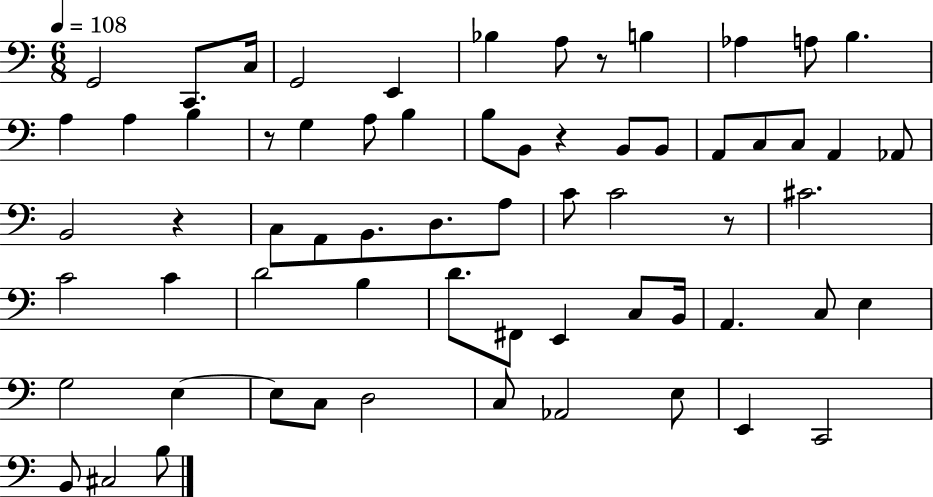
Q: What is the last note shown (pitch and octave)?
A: B3